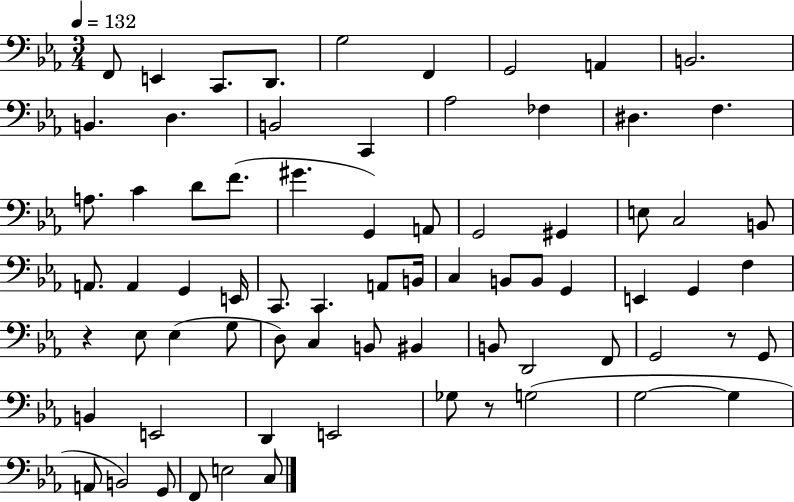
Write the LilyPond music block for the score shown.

{
  \clef bass
  \numericTimeSignature
  \time 3/4
  \key ees \major
  \tempo 4 = 132
  f,8 e,4 c,8. d,8. | g2 f,4 | g,2 a,4 | b,2. | \break b,4. d4. | b,2 c,4 | aes2 fes4 | dis4. f4. | \break a8. c'4 d'8 f'8.( | gis'4. g,4) a,8 | g,2 gis,4 | e8 c2 b,8 | \break a,8. a,4 g,4 e,16 | c,8. c,4. a,8 b,16 | c4 b,8 b,8 g,4 | e,4 g,4 f4 | \break r4 ees8 ees4( g8 | d8) c4 b,8 bis,4 | b,8 d,2 f,8 | g,2 r8 g,8 | \break b,4 e,2 | d,4 e,2 | ges8 r8 g2( | g2~ g4 | \break a,8 b,2) g,8 | f,8 e2 c8 | \bar "|."
}